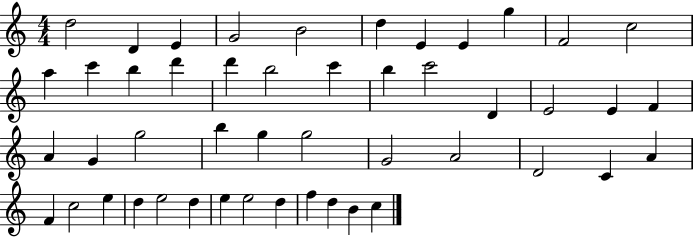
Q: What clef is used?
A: treble